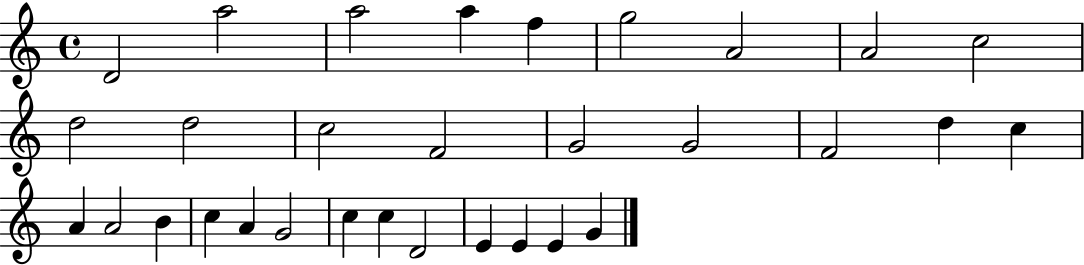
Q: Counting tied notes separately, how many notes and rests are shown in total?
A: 31